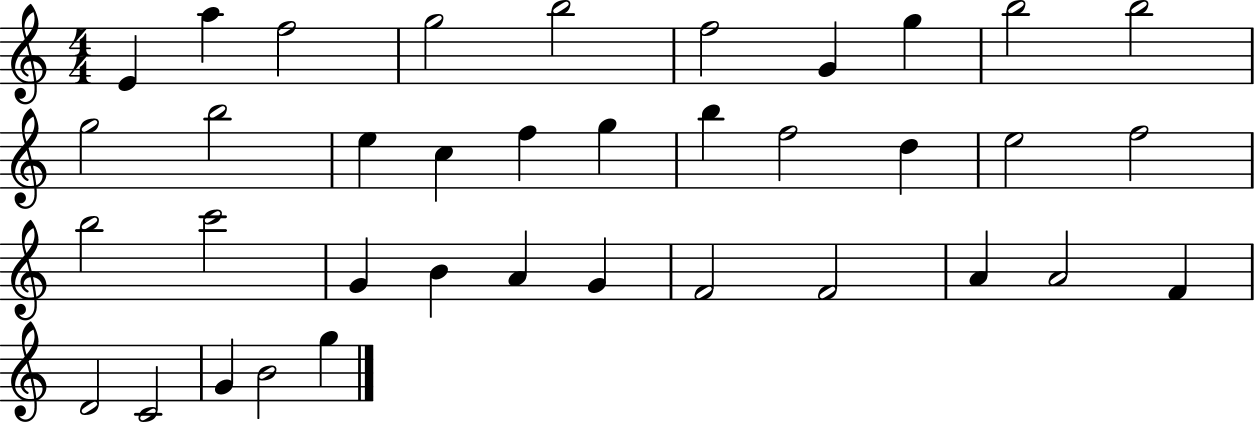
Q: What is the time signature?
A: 4/4